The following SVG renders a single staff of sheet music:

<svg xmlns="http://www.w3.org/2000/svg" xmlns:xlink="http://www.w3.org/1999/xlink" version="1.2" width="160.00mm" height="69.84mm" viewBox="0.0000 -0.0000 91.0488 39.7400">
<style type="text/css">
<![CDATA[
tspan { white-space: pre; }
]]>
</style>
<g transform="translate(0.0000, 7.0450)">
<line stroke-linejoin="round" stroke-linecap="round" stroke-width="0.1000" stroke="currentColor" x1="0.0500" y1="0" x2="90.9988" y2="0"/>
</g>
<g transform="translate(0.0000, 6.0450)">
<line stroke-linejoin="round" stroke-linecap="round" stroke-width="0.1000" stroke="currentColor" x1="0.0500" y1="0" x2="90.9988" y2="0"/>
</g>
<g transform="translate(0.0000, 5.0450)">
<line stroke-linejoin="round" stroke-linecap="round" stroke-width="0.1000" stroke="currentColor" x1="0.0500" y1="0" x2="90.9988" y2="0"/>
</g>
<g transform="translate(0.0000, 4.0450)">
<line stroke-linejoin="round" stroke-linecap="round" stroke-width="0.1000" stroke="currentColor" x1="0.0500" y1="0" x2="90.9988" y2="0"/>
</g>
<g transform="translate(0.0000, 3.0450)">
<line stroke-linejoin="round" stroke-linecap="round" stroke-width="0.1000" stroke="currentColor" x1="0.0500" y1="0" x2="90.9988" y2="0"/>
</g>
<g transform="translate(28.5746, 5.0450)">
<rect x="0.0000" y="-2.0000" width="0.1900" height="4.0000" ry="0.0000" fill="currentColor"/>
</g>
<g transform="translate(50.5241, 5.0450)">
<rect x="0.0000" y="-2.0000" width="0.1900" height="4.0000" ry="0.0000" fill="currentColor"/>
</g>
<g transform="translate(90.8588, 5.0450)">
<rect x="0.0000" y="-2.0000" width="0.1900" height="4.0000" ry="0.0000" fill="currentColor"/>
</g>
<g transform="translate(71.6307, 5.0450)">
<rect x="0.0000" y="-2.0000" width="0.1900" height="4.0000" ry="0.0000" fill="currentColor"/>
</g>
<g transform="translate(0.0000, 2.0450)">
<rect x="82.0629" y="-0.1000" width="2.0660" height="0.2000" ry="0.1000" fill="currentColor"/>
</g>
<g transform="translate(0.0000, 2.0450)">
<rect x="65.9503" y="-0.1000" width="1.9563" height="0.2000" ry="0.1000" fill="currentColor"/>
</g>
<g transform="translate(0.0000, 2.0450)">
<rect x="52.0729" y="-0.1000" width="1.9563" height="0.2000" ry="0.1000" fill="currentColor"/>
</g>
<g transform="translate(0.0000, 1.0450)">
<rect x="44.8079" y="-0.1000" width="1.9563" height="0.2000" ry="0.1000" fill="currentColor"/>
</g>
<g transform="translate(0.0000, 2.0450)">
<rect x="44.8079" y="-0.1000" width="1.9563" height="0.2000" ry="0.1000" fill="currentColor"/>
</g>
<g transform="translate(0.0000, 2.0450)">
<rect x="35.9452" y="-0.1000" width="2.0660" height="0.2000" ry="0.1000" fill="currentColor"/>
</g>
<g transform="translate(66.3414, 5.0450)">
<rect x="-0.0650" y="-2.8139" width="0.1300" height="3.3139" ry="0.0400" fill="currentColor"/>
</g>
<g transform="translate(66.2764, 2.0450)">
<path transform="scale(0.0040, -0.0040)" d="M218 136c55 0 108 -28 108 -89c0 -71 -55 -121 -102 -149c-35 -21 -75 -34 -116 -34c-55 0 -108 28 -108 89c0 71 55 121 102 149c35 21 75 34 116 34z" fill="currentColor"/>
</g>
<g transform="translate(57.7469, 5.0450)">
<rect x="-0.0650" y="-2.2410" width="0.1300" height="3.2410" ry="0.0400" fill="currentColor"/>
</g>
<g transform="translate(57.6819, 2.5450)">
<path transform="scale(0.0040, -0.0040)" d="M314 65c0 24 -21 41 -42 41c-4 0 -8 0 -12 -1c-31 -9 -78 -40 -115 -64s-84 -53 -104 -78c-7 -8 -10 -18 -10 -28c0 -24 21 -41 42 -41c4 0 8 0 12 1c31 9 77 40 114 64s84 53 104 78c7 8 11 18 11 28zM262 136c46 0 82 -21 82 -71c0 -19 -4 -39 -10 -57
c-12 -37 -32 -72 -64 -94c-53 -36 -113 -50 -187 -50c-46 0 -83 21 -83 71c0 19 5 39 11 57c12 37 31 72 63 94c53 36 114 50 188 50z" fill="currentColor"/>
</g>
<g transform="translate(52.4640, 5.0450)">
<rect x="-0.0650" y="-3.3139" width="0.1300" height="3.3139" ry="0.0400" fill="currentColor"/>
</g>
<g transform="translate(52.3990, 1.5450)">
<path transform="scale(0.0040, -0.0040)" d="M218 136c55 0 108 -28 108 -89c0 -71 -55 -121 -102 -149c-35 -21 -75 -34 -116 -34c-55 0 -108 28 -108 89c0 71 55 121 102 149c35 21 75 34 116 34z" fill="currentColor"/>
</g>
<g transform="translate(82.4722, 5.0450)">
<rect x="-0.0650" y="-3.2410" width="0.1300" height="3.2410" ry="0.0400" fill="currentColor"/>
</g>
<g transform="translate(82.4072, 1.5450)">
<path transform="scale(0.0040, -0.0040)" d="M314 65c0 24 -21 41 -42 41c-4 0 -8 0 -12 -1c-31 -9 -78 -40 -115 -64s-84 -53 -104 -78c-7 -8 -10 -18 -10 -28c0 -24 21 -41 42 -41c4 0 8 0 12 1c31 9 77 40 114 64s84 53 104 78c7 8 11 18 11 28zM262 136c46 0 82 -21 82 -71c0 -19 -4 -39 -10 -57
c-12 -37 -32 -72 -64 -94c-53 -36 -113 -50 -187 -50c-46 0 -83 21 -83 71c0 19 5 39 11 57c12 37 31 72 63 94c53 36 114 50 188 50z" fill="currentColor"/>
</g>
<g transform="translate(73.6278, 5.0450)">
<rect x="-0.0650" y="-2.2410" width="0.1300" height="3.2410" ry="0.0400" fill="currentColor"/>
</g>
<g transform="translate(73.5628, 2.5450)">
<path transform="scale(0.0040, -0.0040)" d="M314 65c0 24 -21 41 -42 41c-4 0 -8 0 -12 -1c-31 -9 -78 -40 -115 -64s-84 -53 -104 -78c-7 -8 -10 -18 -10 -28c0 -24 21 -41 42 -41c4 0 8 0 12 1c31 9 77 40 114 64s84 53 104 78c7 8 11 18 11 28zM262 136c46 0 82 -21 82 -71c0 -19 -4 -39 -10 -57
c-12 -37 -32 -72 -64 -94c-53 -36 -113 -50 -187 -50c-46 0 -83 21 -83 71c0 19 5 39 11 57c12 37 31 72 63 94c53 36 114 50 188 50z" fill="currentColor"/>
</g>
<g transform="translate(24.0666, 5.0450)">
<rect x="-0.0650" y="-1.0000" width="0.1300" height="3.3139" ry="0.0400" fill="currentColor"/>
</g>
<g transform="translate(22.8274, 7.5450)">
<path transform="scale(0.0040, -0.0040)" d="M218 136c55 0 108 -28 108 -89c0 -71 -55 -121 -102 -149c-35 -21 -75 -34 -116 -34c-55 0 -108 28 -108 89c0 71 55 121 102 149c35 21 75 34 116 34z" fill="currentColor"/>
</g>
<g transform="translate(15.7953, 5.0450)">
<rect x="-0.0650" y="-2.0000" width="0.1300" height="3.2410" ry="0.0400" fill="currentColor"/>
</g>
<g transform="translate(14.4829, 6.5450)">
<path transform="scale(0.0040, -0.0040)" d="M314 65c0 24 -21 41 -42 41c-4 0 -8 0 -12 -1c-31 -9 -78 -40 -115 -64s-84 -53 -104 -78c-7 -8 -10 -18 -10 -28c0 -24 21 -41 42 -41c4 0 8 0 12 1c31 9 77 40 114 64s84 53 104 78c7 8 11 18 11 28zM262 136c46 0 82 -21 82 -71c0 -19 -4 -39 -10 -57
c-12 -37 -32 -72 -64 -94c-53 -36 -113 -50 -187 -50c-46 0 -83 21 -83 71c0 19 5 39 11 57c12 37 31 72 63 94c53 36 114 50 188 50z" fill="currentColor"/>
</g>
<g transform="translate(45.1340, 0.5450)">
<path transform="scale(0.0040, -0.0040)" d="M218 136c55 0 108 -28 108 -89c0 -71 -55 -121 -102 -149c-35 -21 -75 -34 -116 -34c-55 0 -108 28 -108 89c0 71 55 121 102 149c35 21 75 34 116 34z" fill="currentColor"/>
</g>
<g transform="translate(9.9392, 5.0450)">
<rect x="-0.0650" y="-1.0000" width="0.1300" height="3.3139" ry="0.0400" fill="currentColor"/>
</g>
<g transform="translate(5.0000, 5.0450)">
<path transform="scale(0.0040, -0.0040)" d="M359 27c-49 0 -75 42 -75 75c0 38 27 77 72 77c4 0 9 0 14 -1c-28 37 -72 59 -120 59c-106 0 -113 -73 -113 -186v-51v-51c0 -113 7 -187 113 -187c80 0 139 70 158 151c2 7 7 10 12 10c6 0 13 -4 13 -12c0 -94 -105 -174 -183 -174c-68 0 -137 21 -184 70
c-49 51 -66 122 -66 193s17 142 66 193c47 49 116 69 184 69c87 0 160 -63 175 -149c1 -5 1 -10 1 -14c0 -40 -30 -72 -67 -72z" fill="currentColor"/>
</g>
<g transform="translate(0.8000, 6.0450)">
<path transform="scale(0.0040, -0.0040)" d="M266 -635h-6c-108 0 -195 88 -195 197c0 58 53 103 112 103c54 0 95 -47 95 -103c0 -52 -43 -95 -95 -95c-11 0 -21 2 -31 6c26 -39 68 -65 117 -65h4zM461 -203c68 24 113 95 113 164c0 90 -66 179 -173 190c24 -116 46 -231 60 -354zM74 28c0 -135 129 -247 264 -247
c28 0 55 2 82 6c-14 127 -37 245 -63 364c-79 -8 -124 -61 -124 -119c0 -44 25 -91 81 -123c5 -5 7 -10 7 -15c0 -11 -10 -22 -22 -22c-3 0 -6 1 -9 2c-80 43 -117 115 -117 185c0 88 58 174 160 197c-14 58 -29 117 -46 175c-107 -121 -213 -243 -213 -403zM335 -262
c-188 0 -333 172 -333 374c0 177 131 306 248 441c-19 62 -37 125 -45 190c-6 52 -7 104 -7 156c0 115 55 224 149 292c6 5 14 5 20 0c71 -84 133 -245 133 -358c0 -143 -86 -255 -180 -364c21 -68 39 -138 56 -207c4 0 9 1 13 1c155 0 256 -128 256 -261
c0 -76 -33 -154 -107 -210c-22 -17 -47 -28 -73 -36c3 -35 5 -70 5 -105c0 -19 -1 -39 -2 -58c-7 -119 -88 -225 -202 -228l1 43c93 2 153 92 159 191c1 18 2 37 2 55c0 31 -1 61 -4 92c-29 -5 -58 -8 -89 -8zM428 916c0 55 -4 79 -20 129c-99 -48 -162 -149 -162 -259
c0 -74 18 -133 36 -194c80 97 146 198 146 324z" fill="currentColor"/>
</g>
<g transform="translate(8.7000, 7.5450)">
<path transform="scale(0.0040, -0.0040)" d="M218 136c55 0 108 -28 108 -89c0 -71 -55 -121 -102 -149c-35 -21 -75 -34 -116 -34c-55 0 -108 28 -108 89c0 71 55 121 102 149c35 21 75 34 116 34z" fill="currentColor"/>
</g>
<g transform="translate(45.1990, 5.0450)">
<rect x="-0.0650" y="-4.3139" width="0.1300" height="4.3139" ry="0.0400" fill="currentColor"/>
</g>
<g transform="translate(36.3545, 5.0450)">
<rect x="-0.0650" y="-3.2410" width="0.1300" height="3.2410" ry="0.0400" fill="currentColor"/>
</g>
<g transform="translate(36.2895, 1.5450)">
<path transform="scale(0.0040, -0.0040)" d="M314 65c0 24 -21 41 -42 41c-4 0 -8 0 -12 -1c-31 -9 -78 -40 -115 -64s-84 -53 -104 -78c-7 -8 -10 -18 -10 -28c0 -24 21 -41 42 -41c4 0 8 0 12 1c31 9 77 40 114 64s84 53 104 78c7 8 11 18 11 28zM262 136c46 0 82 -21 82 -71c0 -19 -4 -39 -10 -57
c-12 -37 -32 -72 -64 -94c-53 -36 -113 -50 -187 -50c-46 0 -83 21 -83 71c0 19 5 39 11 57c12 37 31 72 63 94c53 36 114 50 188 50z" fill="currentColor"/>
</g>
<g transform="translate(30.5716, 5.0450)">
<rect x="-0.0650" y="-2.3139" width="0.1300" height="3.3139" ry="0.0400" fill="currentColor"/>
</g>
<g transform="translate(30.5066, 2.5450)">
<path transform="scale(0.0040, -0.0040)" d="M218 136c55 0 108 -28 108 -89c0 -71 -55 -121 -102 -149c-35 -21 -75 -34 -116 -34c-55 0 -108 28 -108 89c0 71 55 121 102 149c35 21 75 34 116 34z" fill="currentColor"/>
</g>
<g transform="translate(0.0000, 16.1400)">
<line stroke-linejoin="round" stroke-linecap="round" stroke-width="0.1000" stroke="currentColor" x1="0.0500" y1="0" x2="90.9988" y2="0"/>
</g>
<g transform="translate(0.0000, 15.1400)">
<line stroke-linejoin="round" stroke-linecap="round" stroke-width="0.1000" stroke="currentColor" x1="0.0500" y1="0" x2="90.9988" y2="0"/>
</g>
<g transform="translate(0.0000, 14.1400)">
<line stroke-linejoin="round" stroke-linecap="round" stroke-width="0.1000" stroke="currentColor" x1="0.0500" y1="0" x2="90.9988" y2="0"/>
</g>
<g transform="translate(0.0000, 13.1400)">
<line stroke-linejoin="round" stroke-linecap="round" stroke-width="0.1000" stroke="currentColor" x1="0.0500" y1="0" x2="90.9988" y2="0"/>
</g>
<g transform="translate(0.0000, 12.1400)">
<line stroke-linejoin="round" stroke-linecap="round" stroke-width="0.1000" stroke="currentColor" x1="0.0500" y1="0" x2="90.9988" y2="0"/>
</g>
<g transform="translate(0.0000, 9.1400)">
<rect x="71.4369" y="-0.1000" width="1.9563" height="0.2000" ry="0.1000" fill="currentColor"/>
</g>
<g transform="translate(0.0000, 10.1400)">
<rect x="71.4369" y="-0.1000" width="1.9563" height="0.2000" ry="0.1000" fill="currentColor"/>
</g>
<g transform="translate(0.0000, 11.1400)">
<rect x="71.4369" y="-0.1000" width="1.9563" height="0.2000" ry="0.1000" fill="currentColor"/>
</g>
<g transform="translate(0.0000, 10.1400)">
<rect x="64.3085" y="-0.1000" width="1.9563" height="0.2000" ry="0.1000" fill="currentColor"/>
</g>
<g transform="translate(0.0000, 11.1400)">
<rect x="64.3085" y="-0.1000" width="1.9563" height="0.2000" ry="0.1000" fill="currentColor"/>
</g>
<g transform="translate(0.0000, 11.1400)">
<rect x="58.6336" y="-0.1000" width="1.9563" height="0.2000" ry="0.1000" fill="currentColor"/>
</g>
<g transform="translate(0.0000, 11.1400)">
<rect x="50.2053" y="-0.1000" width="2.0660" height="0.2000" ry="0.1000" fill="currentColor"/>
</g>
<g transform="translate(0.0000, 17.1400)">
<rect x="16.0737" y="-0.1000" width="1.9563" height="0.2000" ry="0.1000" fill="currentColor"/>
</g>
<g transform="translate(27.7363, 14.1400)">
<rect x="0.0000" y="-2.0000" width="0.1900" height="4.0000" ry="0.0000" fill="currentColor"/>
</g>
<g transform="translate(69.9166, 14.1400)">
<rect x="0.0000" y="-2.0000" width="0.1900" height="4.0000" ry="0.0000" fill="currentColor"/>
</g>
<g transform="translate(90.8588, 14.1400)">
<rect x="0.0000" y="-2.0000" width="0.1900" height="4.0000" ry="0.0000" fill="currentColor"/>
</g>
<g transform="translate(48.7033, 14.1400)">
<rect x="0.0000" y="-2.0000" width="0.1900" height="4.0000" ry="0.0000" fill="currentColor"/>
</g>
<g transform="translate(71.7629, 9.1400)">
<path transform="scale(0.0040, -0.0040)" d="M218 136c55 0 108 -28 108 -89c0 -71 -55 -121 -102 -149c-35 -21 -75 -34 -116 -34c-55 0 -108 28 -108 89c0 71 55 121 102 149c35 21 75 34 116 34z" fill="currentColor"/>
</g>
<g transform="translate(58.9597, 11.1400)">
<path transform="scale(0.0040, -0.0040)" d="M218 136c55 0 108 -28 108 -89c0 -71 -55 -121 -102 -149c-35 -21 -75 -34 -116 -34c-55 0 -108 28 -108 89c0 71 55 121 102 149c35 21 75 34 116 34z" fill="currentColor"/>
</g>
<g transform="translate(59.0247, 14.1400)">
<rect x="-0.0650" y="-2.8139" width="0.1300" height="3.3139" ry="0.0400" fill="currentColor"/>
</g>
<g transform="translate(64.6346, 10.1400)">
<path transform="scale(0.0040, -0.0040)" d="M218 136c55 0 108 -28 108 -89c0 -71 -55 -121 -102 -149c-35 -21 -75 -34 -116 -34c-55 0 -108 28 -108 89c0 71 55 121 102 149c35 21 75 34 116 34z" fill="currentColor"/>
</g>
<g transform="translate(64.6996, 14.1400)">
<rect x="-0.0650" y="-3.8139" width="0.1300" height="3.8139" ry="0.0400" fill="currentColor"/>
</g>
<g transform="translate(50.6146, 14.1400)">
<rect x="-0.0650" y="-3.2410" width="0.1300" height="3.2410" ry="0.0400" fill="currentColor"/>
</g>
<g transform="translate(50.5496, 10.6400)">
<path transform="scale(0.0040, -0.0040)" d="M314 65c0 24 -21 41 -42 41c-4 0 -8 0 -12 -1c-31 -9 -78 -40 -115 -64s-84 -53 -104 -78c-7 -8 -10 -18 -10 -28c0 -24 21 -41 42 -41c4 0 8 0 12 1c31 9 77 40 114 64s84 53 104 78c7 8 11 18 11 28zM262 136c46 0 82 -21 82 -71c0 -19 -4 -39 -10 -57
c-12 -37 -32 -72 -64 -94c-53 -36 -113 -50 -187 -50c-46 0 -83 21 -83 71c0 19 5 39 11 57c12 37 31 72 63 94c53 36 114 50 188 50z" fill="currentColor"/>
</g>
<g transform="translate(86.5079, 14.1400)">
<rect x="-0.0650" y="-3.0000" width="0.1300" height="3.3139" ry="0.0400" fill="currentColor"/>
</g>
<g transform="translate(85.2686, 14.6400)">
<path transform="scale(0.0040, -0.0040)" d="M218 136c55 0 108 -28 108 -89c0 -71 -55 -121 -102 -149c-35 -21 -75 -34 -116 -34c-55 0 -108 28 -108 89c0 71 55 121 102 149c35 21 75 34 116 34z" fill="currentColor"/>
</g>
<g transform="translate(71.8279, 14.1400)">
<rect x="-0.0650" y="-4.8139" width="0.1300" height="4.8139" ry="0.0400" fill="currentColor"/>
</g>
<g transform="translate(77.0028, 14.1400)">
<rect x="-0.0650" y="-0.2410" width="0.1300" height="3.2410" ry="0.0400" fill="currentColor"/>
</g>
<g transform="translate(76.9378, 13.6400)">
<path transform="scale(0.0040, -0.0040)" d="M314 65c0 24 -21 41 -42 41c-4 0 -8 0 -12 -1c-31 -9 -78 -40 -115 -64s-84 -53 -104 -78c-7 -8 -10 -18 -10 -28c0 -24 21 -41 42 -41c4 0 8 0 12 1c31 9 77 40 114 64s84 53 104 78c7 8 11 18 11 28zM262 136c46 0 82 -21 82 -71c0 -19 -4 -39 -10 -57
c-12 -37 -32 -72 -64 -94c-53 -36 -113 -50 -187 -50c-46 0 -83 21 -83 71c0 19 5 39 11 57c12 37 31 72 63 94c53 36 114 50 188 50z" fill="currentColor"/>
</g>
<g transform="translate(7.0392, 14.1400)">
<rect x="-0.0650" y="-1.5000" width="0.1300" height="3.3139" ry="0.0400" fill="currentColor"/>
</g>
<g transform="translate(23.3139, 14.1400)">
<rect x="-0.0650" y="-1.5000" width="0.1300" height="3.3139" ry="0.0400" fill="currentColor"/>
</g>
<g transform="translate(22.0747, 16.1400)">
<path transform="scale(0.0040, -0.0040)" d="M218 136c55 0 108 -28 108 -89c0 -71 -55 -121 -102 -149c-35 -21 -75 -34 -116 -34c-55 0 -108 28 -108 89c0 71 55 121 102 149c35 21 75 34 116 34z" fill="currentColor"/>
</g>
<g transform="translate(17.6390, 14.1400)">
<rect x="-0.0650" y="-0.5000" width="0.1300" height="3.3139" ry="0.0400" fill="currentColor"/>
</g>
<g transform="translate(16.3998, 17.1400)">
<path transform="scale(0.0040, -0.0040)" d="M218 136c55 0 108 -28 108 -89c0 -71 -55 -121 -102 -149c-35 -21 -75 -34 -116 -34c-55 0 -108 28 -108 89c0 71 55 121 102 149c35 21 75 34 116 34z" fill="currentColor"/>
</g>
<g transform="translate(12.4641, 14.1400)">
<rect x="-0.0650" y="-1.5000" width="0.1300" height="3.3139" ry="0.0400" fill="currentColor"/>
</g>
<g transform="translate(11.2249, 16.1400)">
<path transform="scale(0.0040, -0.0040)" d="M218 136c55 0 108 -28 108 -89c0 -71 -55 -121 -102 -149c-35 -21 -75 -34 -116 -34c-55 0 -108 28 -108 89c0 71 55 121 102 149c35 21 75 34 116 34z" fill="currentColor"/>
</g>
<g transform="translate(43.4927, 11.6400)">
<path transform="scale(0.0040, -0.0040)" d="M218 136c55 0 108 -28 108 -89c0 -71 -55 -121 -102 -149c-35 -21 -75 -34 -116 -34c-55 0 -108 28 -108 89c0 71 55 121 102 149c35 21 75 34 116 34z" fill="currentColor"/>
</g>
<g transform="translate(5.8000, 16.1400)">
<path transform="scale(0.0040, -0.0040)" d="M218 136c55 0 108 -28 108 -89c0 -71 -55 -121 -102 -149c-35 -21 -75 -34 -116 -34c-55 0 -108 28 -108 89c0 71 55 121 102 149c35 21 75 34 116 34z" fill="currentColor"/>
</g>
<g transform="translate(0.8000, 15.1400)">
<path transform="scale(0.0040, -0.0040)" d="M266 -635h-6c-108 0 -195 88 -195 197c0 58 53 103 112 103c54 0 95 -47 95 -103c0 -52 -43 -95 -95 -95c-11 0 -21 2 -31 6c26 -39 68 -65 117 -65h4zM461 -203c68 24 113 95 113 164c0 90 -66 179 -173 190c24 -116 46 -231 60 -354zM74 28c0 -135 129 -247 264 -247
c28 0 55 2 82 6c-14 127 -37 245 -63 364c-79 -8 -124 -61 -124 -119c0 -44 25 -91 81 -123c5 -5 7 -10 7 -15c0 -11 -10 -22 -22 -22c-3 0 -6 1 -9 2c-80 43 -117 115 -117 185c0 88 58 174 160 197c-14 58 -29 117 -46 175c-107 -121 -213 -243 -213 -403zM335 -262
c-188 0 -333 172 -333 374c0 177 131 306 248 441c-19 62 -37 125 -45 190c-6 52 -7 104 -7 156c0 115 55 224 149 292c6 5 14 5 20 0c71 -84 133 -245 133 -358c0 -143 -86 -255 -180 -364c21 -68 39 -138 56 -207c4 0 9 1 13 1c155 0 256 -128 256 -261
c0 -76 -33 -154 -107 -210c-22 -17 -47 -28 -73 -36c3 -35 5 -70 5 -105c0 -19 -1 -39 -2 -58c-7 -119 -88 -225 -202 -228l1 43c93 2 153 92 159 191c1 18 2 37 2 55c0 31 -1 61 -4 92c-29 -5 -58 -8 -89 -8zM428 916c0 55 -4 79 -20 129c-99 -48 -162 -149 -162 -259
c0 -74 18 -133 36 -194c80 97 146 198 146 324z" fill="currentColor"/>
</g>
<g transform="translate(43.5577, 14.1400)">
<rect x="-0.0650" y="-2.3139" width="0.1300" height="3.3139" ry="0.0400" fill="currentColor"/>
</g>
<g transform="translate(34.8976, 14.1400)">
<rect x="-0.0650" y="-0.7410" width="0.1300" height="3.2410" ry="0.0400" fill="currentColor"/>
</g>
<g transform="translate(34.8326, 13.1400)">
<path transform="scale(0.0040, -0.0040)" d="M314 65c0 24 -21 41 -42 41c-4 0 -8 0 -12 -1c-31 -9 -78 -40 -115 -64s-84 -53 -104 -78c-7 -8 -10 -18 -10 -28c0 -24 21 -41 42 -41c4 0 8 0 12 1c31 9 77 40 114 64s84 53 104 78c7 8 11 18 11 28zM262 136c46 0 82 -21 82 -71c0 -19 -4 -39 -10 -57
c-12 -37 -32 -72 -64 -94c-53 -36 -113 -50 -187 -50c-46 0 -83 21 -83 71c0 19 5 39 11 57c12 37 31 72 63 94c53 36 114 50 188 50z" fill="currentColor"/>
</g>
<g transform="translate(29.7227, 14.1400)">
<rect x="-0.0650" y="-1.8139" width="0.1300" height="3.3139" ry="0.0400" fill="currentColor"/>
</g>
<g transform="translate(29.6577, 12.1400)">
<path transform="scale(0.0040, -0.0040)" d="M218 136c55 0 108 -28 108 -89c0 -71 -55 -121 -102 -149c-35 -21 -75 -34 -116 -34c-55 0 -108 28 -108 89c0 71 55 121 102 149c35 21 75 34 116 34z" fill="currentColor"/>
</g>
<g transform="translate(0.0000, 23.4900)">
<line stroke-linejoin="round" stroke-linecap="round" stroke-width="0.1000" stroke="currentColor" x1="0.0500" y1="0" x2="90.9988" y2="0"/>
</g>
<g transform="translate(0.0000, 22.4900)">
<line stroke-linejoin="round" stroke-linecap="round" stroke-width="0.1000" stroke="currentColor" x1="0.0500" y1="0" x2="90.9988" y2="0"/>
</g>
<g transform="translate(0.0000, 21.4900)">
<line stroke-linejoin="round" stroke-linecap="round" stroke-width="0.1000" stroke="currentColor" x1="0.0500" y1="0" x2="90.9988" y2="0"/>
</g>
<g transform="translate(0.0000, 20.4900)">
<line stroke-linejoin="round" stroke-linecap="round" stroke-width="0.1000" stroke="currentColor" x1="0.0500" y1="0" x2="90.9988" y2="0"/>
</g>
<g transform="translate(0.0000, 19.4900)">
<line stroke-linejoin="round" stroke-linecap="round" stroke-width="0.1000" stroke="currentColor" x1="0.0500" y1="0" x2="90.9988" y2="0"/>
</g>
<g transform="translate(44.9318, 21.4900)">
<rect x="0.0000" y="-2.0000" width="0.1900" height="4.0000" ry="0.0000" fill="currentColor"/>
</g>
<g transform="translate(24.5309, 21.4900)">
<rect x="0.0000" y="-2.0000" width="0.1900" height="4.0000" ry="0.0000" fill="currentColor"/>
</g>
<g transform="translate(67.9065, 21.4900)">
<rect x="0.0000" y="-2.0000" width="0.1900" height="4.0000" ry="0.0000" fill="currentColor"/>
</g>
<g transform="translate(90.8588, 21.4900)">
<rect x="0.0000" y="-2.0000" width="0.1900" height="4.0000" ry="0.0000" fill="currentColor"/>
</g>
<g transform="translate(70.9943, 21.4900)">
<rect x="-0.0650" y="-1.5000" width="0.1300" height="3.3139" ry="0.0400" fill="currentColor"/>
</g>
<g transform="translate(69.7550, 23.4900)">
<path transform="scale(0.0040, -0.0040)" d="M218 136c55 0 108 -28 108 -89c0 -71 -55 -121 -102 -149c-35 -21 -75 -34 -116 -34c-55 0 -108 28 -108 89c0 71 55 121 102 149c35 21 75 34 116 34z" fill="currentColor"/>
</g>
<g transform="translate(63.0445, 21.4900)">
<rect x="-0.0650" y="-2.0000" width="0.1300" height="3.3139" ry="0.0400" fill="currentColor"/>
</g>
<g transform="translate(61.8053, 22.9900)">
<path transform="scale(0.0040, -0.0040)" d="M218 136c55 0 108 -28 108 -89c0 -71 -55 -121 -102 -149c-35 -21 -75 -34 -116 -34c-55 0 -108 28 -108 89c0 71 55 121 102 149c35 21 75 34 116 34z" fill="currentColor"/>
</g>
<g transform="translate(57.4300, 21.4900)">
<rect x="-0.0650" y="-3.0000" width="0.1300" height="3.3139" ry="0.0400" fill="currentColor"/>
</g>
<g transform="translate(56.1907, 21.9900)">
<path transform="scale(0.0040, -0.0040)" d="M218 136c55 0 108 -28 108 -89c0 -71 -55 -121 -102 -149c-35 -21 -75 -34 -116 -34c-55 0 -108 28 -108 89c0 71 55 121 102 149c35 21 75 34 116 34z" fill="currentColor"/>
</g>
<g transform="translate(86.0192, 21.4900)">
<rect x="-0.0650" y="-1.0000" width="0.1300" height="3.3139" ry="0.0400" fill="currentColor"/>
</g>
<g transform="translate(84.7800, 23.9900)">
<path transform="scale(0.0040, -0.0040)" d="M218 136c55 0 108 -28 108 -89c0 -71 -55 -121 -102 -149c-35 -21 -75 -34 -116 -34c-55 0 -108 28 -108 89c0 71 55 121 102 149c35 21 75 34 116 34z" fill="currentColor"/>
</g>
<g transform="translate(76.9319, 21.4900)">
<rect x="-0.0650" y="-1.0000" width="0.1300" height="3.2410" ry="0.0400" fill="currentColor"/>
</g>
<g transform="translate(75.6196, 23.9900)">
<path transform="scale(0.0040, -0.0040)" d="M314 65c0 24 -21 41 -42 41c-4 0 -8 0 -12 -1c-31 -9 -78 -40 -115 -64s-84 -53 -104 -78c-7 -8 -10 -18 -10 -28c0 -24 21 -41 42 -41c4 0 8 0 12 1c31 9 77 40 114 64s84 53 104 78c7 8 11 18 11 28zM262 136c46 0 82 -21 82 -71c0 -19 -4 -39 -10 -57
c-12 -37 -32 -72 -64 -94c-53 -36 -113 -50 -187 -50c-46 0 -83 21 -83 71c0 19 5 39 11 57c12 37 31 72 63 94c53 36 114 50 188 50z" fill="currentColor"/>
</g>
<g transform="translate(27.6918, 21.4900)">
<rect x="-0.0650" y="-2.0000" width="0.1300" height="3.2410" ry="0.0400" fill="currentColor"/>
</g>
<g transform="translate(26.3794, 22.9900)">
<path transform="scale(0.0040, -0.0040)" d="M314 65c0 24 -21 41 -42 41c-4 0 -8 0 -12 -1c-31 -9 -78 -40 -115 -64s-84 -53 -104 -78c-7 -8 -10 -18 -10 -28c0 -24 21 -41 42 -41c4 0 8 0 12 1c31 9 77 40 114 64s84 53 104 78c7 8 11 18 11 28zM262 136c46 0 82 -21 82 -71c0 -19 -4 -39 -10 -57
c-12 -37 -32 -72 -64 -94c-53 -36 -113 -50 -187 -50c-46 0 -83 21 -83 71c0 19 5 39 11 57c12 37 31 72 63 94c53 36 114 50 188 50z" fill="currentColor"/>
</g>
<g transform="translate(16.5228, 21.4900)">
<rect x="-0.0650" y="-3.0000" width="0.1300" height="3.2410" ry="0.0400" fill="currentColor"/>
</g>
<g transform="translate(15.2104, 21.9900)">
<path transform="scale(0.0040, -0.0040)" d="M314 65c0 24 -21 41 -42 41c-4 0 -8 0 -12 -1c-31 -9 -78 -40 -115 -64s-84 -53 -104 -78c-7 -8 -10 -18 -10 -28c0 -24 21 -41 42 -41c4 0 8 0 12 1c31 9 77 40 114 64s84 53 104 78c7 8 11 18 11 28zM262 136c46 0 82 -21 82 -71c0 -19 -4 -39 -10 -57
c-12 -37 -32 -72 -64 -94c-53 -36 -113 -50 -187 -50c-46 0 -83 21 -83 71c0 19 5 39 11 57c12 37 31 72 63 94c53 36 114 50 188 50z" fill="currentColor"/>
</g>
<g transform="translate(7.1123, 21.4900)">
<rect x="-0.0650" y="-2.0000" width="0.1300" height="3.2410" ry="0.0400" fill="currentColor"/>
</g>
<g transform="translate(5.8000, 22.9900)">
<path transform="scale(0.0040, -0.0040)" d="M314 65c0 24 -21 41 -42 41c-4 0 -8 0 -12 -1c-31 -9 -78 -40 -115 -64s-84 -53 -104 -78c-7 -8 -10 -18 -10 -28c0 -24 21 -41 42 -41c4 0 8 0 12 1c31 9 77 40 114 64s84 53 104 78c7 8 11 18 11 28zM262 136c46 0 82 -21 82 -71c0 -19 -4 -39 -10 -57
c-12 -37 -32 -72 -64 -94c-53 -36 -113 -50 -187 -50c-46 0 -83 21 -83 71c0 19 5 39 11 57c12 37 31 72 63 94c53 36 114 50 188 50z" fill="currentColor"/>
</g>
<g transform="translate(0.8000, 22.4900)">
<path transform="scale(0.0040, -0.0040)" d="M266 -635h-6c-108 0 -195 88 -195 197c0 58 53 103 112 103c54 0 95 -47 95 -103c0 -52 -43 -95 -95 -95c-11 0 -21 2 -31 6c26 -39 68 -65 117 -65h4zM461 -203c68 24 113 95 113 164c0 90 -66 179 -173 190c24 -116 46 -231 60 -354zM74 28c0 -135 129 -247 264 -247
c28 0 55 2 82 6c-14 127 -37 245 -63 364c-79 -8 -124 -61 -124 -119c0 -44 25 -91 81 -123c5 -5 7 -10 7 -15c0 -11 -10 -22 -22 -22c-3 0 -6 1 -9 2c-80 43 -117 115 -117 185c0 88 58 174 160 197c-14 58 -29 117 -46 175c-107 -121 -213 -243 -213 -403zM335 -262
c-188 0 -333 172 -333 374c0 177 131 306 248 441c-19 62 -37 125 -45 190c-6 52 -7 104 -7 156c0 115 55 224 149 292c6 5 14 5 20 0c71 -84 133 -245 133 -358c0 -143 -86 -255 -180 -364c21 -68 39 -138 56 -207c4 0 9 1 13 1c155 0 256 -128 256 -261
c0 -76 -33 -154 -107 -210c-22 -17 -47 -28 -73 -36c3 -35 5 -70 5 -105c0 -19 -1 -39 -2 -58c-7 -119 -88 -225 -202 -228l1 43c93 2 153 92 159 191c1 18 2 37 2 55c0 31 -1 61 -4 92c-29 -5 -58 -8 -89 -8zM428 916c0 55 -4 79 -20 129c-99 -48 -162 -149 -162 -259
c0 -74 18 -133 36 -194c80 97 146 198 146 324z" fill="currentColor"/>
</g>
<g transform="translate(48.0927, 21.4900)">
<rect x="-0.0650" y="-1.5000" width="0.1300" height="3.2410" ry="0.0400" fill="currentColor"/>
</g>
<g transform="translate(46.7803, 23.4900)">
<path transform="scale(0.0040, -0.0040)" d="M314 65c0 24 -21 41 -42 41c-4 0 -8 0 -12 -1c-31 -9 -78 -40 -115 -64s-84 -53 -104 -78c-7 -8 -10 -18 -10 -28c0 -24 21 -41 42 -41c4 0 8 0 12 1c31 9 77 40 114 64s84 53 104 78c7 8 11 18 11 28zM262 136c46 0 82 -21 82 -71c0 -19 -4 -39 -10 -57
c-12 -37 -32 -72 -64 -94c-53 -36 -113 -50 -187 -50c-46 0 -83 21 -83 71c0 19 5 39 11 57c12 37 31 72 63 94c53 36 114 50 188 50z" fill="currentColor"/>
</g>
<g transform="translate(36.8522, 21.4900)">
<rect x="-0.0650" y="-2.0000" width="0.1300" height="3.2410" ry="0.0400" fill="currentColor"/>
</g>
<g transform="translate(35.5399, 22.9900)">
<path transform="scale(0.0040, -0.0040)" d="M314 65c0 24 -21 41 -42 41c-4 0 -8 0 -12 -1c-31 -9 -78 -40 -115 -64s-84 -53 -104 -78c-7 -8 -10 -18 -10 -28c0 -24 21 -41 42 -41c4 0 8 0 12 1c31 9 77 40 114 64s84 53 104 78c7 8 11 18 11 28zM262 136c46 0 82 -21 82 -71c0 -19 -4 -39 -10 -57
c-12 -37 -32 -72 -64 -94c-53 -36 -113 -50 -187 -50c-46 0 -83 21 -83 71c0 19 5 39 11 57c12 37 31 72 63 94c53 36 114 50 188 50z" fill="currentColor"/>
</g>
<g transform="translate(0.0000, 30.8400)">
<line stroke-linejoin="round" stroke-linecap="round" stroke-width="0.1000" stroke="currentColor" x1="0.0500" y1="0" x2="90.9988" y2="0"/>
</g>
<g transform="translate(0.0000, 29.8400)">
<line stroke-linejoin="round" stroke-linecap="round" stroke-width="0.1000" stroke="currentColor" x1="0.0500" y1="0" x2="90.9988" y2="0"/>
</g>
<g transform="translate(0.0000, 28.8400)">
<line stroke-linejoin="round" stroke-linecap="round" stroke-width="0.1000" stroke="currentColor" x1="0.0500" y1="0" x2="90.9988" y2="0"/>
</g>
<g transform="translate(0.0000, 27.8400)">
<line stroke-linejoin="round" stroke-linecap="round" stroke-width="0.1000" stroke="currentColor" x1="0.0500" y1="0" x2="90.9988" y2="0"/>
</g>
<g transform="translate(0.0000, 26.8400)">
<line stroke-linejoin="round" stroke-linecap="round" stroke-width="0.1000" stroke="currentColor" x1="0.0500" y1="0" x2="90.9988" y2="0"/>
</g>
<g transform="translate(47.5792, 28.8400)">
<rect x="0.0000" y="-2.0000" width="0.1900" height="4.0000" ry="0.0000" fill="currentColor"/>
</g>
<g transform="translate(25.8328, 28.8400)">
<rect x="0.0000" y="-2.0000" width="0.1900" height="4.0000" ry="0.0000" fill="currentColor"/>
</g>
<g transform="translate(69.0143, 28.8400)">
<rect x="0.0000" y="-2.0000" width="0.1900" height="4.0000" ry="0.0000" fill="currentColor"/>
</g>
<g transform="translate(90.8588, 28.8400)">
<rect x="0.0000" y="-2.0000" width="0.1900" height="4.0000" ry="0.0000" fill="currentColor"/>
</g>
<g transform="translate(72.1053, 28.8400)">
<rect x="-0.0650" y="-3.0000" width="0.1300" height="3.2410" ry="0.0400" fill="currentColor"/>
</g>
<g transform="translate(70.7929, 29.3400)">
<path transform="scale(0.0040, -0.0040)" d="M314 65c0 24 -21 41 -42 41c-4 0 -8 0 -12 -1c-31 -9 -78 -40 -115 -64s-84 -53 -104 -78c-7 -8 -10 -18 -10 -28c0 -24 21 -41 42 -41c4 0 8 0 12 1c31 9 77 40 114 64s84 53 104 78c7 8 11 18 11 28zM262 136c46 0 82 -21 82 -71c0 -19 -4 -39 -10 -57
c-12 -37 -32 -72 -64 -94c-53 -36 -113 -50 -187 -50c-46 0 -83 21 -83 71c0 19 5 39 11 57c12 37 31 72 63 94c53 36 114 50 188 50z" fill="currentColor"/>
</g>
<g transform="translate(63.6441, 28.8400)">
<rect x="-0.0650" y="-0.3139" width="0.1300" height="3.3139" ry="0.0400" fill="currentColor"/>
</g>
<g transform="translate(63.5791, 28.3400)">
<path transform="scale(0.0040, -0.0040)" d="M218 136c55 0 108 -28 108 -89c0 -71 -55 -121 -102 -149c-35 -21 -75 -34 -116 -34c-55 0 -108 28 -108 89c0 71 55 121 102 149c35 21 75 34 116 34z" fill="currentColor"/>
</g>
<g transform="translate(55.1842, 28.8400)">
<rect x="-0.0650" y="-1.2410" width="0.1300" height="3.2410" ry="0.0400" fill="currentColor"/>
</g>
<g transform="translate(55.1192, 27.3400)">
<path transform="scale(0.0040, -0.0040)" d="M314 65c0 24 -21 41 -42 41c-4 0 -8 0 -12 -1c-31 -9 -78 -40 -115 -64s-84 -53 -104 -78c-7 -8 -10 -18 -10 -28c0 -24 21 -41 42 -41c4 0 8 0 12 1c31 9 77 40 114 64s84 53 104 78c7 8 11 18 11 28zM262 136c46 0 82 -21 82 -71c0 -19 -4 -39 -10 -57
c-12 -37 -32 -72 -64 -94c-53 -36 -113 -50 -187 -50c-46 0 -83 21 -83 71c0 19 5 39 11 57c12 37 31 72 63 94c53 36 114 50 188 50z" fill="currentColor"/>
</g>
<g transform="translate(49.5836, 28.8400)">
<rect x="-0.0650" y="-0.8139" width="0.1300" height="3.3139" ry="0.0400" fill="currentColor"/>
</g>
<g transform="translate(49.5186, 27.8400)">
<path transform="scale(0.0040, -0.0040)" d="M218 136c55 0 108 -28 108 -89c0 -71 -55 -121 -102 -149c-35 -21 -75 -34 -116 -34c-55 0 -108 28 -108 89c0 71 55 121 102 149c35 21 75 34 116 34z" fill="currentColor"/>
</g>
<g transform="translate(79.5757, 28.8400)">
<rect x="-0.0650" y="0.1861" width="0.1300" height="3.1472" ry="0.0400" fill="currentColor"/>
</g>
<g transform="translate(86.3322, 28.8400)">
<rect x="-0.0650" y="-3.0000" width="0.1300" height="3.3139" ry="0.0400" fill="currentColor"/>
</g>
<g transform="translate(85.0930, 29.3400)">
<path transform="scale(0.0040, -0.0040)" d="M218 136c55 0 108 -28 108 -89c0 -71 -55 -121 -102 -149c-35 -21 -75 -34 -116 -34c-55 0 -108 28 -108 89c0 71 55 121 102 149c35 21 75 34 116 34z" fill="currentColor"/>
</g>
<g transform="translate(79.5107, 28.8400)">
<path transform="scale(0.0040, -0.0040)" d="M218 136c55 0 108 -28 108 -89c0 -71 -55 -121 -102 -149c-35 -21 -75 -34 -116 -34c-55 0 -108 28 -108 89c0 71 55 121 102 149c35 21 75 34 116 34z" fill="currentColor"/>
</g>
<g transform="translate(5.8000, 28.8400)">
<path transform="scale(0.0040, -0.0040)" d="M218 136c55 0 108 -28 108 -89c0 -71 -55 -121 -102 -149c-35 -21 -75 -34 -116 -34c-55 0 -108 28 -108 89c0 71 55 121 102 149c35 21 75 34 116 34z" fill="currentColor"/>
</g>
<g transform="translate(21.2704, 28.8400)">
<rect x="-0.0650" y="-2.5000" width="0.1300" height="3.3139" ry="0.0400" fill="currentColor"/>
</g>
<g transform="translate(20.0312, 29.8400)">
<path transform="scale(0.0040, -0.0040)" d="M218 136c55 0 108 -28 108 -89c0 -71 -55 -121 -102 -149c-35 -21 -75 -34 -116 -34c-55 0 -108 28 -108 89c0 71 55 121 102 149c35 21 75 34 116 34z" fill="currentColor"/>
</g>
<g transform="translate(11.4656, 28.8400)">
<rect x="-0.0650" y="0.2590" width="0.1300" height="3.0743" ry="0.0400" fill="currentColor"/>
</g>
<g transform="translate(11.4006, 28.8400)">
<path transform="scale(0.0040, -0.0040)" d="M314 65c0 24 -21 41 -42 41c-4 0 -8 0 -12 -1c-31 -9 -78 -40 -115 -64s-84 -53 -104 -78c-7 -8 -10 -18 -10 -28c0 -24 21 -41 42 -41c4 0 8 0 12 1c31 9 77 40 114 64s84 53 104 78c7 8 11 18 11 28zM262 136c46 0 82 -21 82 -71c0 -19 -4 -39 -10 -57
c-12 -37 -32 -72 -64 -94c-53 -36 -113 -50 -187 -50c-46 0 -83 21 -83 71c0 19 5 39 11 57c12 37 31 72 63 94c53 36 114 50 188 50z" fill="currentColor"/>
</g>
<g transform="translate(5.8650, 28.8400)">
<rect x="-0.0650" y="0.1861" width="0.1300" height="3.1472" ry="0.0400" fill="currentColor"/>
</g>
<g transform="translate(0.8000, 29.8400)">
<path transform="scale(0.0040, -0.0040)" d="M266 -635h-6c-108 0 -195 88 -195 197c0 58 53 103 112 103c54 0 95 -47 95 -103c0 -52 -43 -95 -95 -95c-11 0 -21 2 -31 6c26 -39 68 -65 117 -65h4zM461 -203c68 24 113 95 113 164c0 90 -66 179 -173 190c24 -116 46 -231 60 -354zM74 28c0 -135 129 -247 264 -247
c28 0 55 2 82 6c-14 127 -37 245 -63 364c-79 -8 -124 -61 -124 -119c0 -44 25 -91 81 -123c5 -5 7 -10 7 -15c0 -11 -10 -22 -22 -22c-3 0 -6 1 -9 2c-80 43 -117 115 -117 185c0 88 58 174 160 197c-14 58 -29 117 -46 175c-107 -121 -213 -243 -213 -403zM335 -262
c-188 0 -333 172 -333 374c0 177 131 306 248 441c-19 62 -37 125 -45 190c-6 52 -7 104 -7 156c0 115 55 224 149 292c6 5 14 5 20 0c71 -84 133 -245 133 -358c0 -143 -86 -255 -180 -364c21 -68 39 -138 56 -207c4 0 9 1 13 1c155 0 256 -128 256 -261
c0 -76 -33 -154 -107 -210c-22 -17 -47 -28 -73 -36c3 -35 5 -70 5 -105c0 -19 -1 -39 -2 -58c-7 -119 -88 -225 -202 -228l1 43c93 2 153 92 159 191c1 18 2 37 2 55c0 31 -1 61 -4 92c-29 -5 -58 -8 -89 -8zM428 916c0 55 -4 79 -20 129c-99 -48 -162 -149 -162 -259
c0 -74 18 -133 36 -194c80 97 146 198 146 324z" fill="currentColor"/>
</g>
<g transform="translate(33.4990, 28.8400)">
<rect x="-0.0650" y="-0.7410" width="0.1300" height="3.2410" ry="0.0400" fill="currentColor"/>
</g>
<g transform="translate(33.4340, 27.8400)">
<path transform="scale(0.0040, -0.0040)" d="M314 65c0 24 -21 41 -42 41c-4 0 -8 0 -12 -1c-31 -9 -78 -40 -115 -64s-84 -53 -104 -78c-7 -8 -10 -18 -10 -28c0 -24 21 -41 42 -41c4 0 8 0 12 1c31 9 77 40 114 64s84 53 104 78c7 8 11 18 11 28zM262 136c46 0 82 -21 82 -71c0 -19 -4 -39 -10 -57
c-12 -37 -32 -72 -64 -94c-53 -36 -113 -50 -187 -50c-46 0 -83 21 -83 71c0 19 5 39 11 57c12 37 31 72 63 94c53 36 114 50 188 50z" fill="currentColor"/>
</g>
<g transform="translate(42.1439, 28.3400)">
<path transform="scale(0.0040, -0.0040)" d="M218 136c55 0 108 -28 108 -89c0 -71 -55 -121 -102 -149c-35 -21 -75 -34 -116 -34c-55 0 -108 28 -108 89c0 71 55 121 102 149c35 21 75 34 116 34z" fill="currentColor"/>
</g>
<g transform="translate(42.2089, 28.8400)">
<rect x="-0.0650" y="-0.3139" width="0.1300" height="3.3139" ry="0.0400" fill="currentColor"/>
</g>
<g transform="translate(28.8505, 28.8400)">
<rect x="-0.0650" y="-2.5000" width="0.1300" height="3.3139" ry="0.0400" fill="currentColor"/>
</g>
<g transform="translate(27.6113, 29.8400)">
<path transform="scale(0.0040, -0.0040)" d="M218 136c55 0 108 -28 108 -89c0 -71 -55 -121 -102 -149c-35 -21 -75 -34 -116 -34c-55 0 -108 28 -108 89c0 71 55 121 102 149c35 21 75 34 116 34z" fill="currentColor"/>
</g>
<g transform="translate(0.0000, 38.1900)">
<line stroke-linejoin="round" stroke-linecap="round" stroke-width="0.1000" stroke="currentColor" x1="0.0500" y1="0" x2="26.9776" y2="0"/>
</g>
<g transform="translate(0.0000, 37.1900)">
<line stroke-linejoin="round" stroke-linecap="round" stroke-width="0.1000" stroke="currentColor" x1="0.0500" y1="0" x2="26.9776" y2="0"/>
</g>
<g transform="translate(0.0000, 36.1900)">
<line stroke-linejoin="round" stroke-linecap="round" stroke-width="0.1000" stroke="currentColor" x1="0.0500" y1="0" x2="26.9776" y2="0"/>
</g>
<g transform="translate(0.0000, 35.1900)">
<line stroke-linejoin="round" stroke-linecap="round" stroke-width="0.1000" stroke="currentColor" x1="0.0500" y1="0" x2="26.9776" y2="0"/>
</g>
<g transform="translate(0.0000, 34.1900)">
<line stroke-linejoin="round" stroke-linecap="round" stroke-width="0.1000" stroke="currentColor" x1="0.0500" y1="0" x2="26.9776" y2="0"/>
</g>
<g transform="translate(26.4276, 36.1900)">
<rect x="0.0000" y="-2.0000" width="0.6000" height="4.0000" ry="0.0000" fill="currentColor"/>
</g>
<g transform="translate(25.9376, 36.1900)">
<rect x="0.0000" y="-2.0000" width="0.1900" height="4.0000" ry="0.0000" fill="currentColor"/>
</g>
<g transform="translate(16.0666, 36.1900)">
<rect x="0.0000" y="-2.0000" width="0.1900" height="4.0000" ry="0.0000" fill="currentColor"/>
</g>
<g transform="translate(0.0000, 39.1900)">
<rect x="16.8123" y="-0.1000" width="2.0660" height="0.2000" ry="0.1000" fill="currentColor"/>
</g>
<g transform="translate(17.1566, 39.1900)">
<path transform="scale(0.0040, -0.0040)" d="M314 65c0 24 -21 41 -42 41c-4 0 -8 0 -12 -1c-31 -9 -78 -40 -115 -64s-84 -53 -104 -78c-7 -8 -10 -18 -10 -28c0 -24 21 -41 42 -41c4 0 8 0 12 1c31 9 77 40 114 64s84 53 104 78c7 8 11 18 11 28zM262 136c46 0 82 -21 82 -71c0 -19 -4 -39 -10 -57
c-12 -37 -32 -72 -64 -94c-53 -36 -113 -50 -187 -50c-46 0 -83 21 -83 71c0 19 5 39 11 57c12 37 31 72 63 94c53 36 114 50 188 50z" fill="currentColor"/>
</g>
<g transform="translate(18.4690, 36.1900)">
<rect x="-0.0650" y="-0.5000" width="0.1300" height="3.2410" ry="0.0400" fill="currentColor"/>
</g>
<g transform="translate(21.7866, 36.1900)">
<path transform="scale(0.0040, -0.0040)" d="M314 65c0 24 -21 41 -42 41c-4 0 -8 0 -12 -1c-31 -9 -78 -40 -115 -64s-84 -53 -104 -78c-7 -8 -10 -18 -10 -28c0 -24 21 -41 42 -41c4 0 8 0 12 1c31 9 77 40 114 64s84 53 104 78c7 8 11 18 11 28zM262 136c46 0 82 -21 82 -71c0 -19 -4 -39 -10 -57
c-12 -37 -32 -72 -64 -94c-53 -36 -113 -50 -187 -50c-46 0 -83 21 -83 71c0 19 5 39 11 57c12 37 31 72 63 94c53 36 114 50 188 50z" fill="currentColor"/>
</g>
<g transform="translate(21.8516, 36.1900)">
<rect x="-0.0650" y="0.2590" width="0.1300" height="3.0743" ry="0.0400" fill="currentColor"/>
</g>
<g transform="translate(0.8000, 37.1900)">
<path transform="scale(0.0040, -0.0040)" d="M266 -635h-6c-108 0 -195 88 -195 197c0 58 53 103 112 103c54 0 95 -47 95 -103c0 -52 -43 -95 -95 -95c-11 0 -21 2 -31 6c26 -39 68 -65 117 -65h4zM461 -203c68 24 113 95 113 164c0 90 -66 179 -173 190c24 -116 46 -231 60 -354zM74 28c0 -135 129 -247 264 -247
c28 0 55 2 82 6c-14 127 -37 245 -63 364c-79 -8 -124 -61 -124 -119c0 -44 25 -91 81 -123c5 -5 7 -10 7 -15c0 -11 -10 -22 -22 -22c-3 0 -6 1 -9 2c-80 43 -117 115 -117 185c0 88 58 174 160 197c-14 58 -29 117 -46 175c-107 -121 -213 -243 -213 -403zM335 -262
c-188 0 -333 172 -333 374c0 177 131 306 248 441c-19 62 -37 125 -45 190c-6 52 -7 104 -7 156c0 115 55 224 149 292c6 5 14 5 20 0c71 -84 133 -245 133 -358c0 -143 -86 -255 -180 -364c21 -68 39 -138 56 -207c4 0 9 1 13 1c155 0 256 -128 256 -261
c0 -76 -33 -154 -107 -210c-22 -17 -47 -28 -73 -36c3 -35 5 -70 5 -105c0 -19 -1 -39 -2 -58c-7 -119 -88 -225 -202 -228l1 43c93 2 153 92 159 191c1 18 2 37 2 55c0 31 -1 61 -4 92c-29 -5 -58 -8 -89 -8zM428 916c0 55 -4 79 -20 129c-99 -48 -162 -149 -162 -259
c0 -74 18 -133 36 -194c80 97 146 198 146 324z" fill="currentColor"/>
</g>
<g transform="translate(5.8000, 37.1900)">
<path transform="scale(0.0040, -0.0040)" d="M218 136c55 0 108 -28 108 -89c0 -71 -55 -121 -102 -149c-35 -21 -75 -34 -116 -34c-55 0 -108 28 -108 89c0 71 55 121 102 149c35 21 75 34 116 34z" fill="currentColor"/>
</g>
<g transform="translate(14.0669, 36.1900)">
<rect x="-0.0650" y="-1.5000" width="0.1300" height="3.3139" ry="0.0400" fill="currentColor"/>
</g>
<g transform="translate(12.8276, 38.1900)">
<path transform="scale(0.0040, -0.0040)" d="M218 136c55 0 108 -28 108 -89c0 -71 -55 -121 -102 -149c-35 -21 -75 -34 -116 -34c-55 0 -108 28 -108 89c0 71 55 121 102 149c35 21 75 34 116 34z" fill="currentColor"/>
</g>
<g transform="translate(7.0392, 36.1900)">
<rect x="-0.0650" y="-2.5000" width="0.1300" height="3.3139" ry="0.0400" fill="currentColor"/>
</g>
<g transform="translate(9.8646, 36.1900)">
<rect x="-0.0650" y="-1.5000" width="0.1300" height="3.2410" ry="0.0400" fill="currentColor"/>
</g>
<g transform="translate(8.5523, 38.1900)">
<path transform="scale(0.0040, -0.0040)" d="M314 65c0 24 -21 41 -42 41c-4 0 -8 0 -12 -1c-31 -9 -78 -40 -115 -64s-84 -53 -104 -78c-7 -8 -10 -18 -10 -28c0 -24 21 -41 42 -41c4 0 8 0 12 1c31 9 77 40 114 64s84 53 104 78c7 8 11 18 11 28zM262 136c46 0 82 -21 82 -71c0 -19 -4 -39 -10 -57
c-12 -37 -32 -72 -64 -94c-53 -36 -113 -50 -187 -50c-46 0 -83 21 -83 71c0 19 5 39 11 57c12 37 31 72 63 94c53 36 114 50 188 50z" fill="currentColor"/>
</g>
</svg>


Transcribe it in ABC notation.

X:1
T:
M:C
L:1/8
K:C
D2 F4 D2 | g2 b4 d'2 | b2 g4 a2 | g4 b4 |
E2 E2 C2 E2 | f2 d4 g2 | b4 a2 c'2 | e'2 c4 A2 |
F4 A4 | F4 F4 | E4 A2 F2 | E2 D4 D2 |
B2 B4 G2 | G2 d4 c2 | d2 e4 c2 | A4 B2 A2 |
G2 E4 E2 | C4 B4 |]